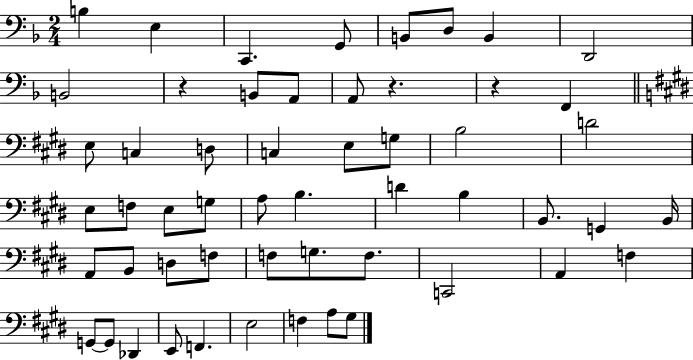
X:1
T:
M:2/4
L:1/8
K:F clef=bass
=B,2 E,2 | C,,3 G,, | =B,, D, =B,,2 | D,,4 |
=B,,4 | z2 =B,, A,, | A,, z3 | z2 F,,2 ||
K:E clef=bass
E, =C,2 =D, | =C,2 E, =G, | B,4 | =D4 |
E, =F, E, =G, | A, B,3 | =D2 B,2 | B,,3/2 =G,,2 B,,/2 |
A,, B,, =D, =F, | =F, =G,3/2 =F,3/2 | =C,,4 | A,,2 =F,2 |
=G,,- =G,, _D,,2 | E,, =F,,3 | E,4 | =F,2 A, G, |]